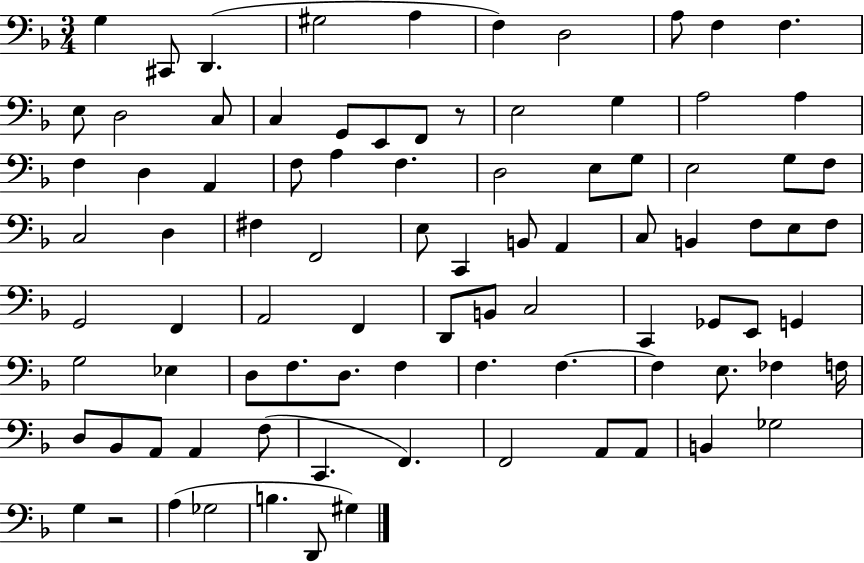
X:1
T:
M:3/4
L:1/8
K:F clef=bass
G,2 ^C,, (D,,3 | ^G,4 A,2 | F,2) D,4 | A, F,2 F,3 |
E, D,4 C, | C,2 G,, E,, F,, z | E,4 G,2 | A,4 A,2 |
F,2 D,2 A,,2 | F, A,2 F,3 | D,4 E, G, | E,4 G, F, |
C,4 D,2 | ^F,2 =F,,4 | E, C,,2 =B,, A,,2 | C, =B,,2 F, E, F, |
G,,4 F,,2 | A,,4 F,,2 | D,, =B,, C,4 | C,,2 _G,, E,, =G,,2 |
G,4 _E,2 | D, F,3/2 D,3/2 F,2 | F,3 F,3- | F,2 E,3/2 _F,2 =F,/2 |
D, B,, A,, A,,2 (F, | C,,3 F,,3) | F,,4 A,, A,, | =B,,2 _G,4 |
G,2 z4 | (A,2 _G,4 | =B,3 D,, ^G,2) |]